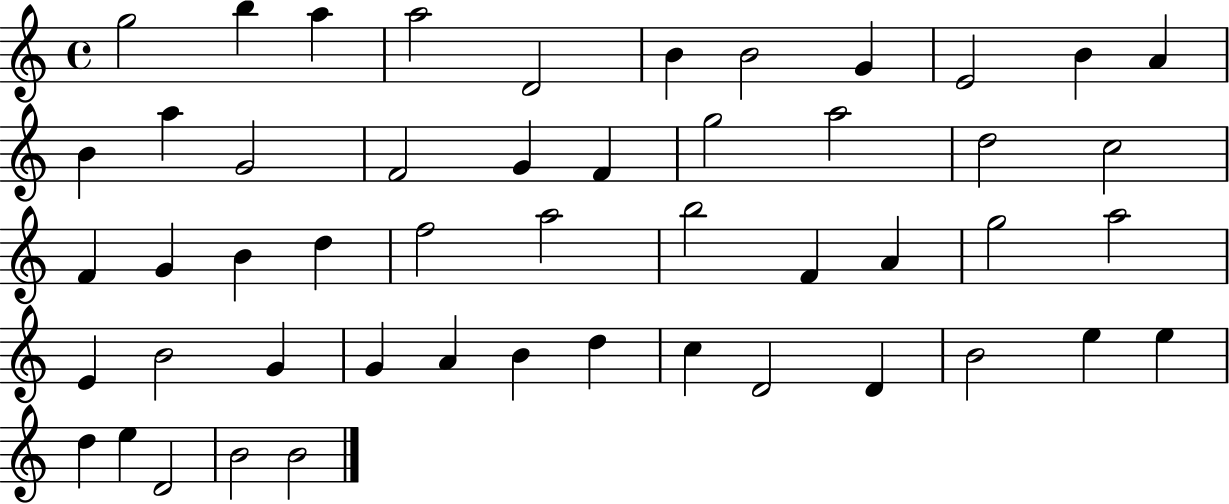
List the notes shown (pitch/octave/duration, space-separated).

G5/h B5/q A5/q A5/h D4/h B4/q B4/h G4/q E4/h B4/q A4/q B4/q A5/q G4/h F4/h G4/q F4/q G5/h A5/h D5/h C5/h F4/q G4/q B4/q D5/q F5/h A5/h B5/h F4/q A4/q G5/h A5/h E4/q B4/h G4/q G4/q A4/q B4/q D5/q C5/q D4/h D4/q B4/h E5/q E5/q D5/q E5/q D4/h B4/h B4/h